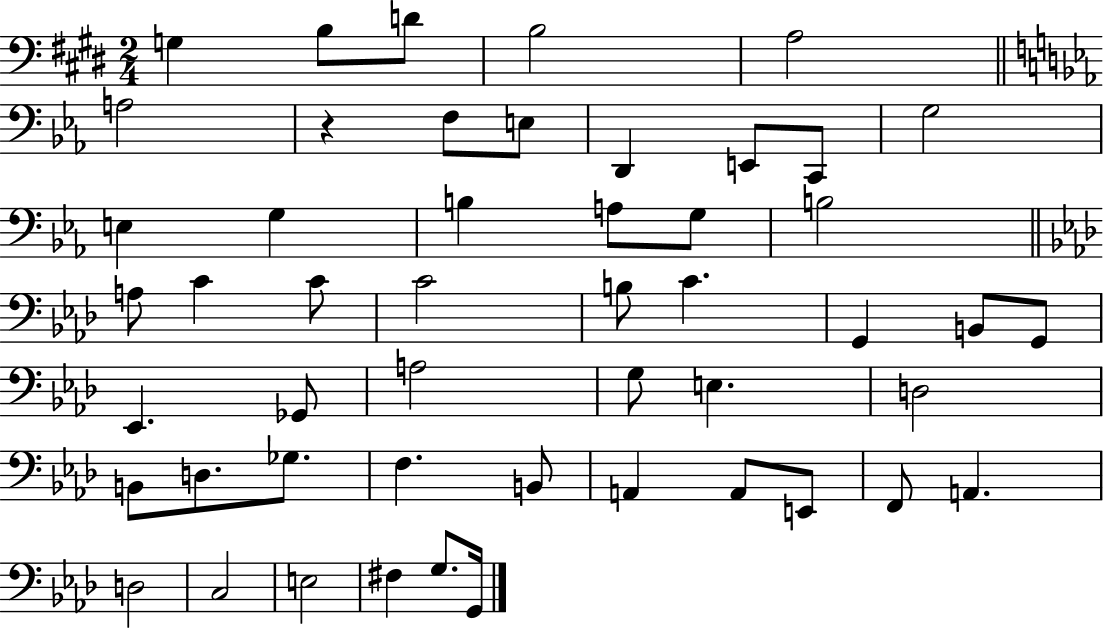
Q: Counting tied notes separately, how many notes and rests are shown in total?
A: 50